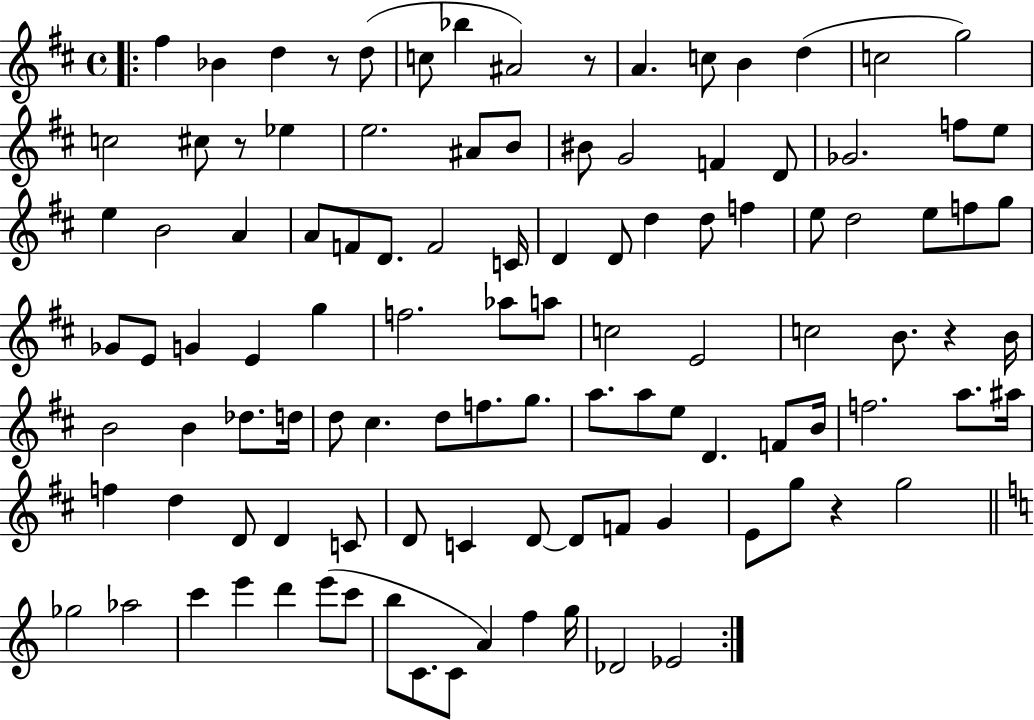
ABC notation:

X:1
T:
M:C
L:1/8
K:D
|: f2 _B2 d2 z (d | =c _b2 ^A4) z | A3 =c B2 (d2 | =c4 g4) |
=c4 ^c z _e2 | e6 ^A B | ^B G4 =F2 D | _G6 =f e |
e2 B4 A2 | A =F D3/2 =F4 =C/2 | D2 D d2 d =f2 | e d4 e =f g |
_G E =G2 E2 =g2 | =f6 _a =a | =c4 E4 | =c4 B3/2 z2 B/2 |
B4 B2 _d3/2 =d/2 | d c3 d =f3/2 g3/2 | a3/2 a e D3 =F B/2 | =f6 a3/2 ^a/2 |
=f2 d2 D D2 =C | D =C2 D- D =F G2 | E g z2 g4 ||
K:C
_g4 _a4 | c'2 e'2 d'2 (e' c' | b C3/2 C A2) f2 g/2 | _D4 _E4 :|